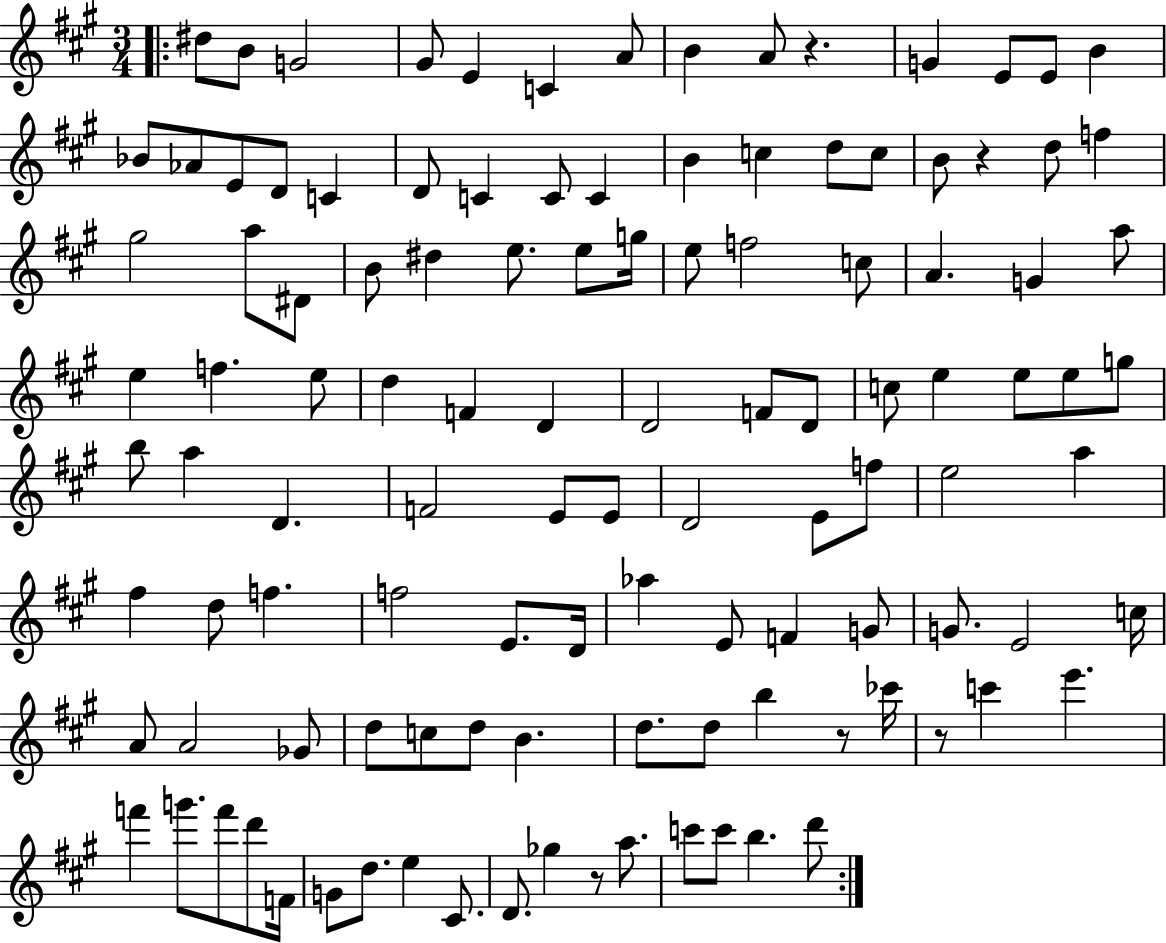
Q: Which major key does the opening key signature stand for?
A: A major